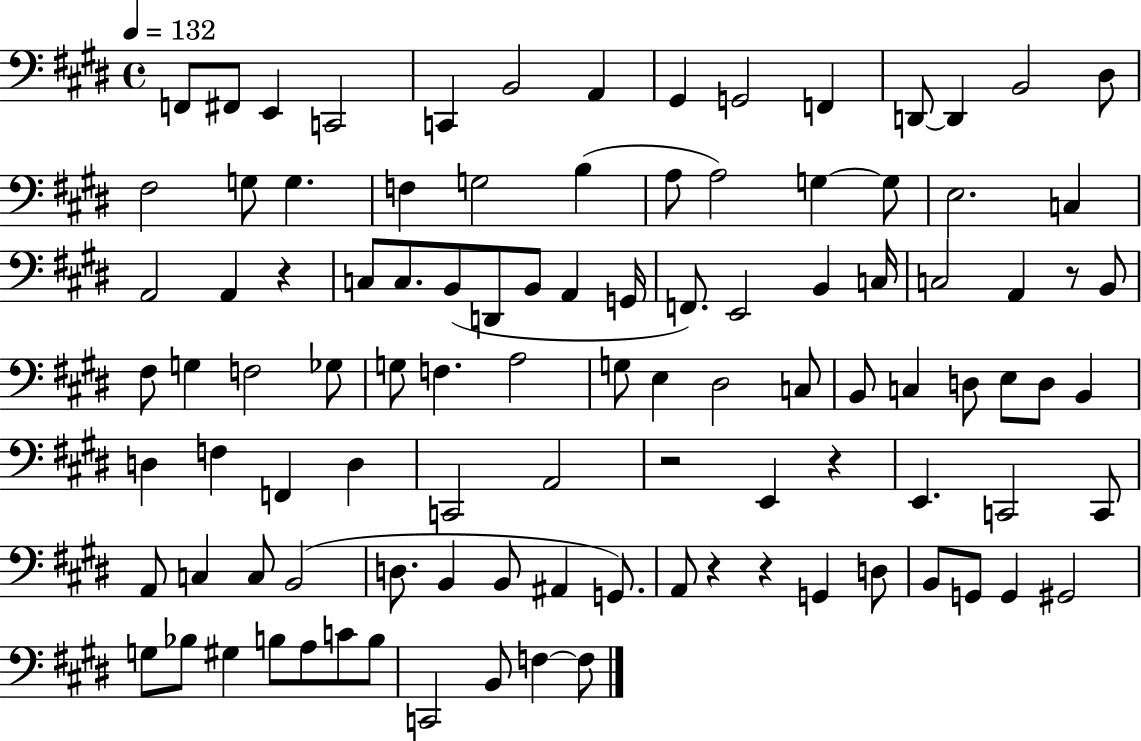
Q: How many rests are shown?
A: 6